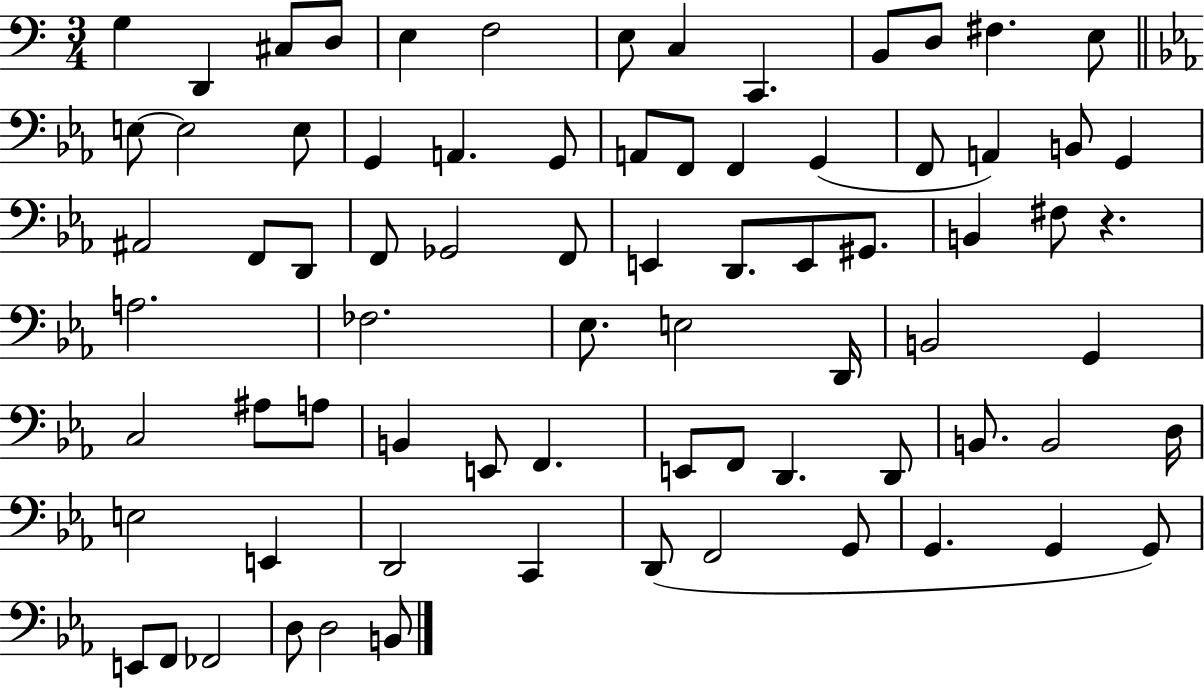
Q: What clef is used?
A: bass